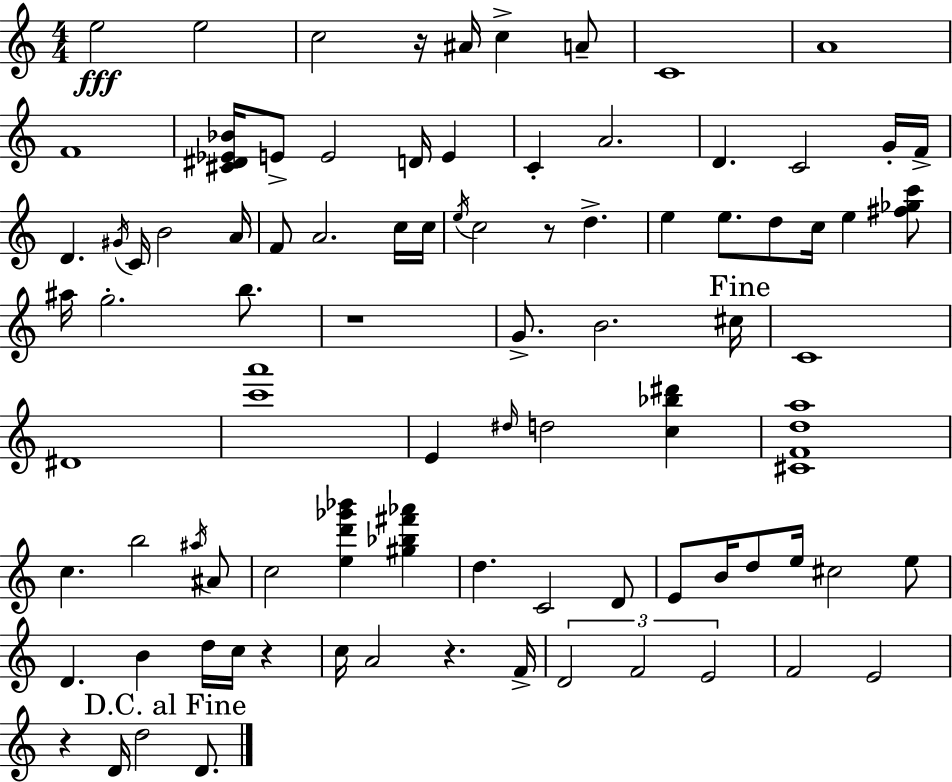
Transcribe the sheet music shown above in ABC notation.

X:1
T:
M:4/4
L:1/8
K:Am
!fff!e4 e4 | c4 z/2 ^A/2 !accent!c2 !tenuto!=A | C8 | A8 |
F8 | [^C^D_E_B]/2 !accent!=E =E4 =D/2 =E2 | .C2 A6 | D3 C4 .G/2 !accent!F/2 |
D3 {/^G/2} C/2 B4 A/2 | F A6 c/2 c/2 | {/e/2} c4 z !accent!d3 | e2 e3/2 d c/2 e2 [^f_gc'] |
^a/2 .g6 b3/2 | z8 | !accent!G3/2 B6 ^c/2 "^Fine"| C8 |
^D8 | [c'a']8 | E2 {^d/2} =d4 [c_b^d']2 | [^CFda]8 |
c3 b4 {/^a/2} ^A | c4 [ed'_g'_b']2 [^g_b^f'_a']2 | d3 C4 D | E B/2 d e/2 ^c4 e |
D3 B2 d/2 c/2 z2 | c/2 A4 z3 !accent!F/2 | (3D4 F4 E4 | F4 E4 |
z2 D/2 d4 D3/2 "^D.C. al Fine"|]